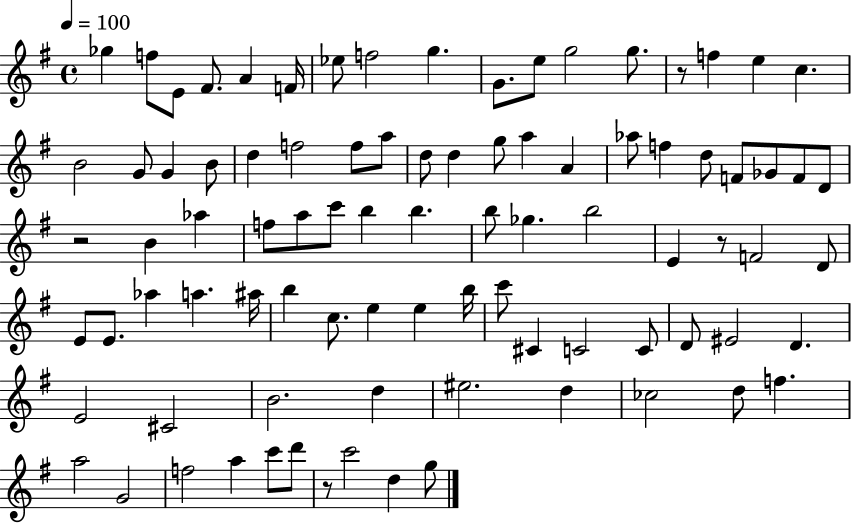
X:1
T:
M:C
L:1/8
Q:1/4=100
K:G
_g2 =f E ^F3/2 A2 =F/2 | _e =f4 g3 | G3/2 e g4 g3/2 | z =f2 e2 c3 |
B4 G G2 B | d2 =f4 =f a | d d2 g a2 A2 | _a =f2 d =F _G =F D |
z4 B2 _a2 | =f a c' b2 b3 | b _g3 b4 | E2 z =F4 D |
E E3/2 _a2 =a3 ^a/2 | b2 c3/2 e2 e2 b/2 | c' ^C2 =C4 =C | D ^E4 D3 |
E4 ^C4 | B6 d2 | ^e6 d2 | _c4 d =f3 |
a4 G4 | =f4 a2 c' d' | z c'4 d2 g |]